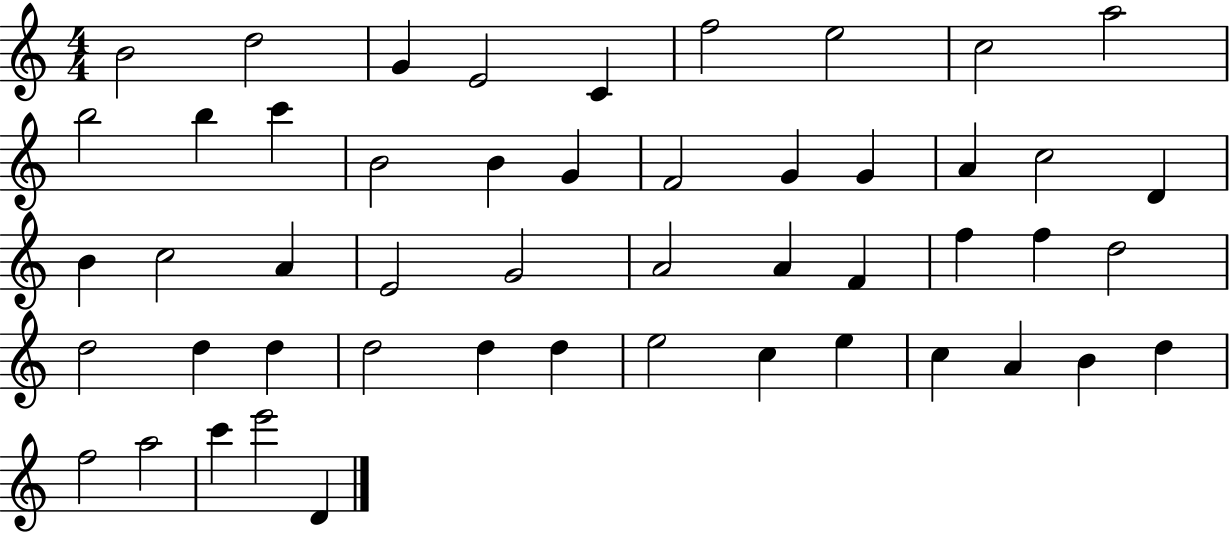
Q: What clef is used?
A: treble